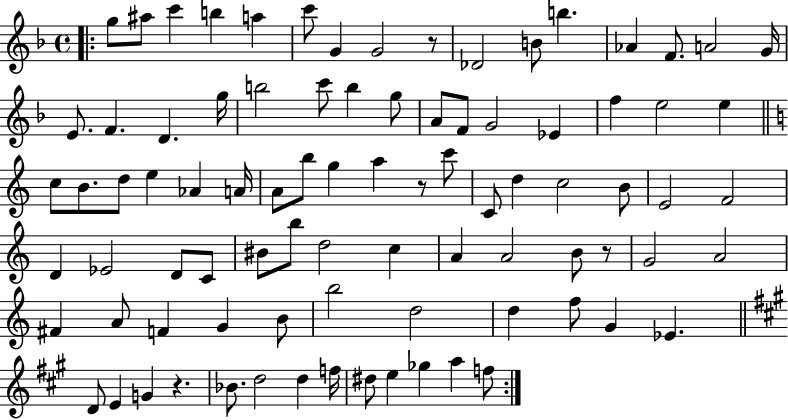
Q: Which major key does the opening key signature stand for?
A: F major